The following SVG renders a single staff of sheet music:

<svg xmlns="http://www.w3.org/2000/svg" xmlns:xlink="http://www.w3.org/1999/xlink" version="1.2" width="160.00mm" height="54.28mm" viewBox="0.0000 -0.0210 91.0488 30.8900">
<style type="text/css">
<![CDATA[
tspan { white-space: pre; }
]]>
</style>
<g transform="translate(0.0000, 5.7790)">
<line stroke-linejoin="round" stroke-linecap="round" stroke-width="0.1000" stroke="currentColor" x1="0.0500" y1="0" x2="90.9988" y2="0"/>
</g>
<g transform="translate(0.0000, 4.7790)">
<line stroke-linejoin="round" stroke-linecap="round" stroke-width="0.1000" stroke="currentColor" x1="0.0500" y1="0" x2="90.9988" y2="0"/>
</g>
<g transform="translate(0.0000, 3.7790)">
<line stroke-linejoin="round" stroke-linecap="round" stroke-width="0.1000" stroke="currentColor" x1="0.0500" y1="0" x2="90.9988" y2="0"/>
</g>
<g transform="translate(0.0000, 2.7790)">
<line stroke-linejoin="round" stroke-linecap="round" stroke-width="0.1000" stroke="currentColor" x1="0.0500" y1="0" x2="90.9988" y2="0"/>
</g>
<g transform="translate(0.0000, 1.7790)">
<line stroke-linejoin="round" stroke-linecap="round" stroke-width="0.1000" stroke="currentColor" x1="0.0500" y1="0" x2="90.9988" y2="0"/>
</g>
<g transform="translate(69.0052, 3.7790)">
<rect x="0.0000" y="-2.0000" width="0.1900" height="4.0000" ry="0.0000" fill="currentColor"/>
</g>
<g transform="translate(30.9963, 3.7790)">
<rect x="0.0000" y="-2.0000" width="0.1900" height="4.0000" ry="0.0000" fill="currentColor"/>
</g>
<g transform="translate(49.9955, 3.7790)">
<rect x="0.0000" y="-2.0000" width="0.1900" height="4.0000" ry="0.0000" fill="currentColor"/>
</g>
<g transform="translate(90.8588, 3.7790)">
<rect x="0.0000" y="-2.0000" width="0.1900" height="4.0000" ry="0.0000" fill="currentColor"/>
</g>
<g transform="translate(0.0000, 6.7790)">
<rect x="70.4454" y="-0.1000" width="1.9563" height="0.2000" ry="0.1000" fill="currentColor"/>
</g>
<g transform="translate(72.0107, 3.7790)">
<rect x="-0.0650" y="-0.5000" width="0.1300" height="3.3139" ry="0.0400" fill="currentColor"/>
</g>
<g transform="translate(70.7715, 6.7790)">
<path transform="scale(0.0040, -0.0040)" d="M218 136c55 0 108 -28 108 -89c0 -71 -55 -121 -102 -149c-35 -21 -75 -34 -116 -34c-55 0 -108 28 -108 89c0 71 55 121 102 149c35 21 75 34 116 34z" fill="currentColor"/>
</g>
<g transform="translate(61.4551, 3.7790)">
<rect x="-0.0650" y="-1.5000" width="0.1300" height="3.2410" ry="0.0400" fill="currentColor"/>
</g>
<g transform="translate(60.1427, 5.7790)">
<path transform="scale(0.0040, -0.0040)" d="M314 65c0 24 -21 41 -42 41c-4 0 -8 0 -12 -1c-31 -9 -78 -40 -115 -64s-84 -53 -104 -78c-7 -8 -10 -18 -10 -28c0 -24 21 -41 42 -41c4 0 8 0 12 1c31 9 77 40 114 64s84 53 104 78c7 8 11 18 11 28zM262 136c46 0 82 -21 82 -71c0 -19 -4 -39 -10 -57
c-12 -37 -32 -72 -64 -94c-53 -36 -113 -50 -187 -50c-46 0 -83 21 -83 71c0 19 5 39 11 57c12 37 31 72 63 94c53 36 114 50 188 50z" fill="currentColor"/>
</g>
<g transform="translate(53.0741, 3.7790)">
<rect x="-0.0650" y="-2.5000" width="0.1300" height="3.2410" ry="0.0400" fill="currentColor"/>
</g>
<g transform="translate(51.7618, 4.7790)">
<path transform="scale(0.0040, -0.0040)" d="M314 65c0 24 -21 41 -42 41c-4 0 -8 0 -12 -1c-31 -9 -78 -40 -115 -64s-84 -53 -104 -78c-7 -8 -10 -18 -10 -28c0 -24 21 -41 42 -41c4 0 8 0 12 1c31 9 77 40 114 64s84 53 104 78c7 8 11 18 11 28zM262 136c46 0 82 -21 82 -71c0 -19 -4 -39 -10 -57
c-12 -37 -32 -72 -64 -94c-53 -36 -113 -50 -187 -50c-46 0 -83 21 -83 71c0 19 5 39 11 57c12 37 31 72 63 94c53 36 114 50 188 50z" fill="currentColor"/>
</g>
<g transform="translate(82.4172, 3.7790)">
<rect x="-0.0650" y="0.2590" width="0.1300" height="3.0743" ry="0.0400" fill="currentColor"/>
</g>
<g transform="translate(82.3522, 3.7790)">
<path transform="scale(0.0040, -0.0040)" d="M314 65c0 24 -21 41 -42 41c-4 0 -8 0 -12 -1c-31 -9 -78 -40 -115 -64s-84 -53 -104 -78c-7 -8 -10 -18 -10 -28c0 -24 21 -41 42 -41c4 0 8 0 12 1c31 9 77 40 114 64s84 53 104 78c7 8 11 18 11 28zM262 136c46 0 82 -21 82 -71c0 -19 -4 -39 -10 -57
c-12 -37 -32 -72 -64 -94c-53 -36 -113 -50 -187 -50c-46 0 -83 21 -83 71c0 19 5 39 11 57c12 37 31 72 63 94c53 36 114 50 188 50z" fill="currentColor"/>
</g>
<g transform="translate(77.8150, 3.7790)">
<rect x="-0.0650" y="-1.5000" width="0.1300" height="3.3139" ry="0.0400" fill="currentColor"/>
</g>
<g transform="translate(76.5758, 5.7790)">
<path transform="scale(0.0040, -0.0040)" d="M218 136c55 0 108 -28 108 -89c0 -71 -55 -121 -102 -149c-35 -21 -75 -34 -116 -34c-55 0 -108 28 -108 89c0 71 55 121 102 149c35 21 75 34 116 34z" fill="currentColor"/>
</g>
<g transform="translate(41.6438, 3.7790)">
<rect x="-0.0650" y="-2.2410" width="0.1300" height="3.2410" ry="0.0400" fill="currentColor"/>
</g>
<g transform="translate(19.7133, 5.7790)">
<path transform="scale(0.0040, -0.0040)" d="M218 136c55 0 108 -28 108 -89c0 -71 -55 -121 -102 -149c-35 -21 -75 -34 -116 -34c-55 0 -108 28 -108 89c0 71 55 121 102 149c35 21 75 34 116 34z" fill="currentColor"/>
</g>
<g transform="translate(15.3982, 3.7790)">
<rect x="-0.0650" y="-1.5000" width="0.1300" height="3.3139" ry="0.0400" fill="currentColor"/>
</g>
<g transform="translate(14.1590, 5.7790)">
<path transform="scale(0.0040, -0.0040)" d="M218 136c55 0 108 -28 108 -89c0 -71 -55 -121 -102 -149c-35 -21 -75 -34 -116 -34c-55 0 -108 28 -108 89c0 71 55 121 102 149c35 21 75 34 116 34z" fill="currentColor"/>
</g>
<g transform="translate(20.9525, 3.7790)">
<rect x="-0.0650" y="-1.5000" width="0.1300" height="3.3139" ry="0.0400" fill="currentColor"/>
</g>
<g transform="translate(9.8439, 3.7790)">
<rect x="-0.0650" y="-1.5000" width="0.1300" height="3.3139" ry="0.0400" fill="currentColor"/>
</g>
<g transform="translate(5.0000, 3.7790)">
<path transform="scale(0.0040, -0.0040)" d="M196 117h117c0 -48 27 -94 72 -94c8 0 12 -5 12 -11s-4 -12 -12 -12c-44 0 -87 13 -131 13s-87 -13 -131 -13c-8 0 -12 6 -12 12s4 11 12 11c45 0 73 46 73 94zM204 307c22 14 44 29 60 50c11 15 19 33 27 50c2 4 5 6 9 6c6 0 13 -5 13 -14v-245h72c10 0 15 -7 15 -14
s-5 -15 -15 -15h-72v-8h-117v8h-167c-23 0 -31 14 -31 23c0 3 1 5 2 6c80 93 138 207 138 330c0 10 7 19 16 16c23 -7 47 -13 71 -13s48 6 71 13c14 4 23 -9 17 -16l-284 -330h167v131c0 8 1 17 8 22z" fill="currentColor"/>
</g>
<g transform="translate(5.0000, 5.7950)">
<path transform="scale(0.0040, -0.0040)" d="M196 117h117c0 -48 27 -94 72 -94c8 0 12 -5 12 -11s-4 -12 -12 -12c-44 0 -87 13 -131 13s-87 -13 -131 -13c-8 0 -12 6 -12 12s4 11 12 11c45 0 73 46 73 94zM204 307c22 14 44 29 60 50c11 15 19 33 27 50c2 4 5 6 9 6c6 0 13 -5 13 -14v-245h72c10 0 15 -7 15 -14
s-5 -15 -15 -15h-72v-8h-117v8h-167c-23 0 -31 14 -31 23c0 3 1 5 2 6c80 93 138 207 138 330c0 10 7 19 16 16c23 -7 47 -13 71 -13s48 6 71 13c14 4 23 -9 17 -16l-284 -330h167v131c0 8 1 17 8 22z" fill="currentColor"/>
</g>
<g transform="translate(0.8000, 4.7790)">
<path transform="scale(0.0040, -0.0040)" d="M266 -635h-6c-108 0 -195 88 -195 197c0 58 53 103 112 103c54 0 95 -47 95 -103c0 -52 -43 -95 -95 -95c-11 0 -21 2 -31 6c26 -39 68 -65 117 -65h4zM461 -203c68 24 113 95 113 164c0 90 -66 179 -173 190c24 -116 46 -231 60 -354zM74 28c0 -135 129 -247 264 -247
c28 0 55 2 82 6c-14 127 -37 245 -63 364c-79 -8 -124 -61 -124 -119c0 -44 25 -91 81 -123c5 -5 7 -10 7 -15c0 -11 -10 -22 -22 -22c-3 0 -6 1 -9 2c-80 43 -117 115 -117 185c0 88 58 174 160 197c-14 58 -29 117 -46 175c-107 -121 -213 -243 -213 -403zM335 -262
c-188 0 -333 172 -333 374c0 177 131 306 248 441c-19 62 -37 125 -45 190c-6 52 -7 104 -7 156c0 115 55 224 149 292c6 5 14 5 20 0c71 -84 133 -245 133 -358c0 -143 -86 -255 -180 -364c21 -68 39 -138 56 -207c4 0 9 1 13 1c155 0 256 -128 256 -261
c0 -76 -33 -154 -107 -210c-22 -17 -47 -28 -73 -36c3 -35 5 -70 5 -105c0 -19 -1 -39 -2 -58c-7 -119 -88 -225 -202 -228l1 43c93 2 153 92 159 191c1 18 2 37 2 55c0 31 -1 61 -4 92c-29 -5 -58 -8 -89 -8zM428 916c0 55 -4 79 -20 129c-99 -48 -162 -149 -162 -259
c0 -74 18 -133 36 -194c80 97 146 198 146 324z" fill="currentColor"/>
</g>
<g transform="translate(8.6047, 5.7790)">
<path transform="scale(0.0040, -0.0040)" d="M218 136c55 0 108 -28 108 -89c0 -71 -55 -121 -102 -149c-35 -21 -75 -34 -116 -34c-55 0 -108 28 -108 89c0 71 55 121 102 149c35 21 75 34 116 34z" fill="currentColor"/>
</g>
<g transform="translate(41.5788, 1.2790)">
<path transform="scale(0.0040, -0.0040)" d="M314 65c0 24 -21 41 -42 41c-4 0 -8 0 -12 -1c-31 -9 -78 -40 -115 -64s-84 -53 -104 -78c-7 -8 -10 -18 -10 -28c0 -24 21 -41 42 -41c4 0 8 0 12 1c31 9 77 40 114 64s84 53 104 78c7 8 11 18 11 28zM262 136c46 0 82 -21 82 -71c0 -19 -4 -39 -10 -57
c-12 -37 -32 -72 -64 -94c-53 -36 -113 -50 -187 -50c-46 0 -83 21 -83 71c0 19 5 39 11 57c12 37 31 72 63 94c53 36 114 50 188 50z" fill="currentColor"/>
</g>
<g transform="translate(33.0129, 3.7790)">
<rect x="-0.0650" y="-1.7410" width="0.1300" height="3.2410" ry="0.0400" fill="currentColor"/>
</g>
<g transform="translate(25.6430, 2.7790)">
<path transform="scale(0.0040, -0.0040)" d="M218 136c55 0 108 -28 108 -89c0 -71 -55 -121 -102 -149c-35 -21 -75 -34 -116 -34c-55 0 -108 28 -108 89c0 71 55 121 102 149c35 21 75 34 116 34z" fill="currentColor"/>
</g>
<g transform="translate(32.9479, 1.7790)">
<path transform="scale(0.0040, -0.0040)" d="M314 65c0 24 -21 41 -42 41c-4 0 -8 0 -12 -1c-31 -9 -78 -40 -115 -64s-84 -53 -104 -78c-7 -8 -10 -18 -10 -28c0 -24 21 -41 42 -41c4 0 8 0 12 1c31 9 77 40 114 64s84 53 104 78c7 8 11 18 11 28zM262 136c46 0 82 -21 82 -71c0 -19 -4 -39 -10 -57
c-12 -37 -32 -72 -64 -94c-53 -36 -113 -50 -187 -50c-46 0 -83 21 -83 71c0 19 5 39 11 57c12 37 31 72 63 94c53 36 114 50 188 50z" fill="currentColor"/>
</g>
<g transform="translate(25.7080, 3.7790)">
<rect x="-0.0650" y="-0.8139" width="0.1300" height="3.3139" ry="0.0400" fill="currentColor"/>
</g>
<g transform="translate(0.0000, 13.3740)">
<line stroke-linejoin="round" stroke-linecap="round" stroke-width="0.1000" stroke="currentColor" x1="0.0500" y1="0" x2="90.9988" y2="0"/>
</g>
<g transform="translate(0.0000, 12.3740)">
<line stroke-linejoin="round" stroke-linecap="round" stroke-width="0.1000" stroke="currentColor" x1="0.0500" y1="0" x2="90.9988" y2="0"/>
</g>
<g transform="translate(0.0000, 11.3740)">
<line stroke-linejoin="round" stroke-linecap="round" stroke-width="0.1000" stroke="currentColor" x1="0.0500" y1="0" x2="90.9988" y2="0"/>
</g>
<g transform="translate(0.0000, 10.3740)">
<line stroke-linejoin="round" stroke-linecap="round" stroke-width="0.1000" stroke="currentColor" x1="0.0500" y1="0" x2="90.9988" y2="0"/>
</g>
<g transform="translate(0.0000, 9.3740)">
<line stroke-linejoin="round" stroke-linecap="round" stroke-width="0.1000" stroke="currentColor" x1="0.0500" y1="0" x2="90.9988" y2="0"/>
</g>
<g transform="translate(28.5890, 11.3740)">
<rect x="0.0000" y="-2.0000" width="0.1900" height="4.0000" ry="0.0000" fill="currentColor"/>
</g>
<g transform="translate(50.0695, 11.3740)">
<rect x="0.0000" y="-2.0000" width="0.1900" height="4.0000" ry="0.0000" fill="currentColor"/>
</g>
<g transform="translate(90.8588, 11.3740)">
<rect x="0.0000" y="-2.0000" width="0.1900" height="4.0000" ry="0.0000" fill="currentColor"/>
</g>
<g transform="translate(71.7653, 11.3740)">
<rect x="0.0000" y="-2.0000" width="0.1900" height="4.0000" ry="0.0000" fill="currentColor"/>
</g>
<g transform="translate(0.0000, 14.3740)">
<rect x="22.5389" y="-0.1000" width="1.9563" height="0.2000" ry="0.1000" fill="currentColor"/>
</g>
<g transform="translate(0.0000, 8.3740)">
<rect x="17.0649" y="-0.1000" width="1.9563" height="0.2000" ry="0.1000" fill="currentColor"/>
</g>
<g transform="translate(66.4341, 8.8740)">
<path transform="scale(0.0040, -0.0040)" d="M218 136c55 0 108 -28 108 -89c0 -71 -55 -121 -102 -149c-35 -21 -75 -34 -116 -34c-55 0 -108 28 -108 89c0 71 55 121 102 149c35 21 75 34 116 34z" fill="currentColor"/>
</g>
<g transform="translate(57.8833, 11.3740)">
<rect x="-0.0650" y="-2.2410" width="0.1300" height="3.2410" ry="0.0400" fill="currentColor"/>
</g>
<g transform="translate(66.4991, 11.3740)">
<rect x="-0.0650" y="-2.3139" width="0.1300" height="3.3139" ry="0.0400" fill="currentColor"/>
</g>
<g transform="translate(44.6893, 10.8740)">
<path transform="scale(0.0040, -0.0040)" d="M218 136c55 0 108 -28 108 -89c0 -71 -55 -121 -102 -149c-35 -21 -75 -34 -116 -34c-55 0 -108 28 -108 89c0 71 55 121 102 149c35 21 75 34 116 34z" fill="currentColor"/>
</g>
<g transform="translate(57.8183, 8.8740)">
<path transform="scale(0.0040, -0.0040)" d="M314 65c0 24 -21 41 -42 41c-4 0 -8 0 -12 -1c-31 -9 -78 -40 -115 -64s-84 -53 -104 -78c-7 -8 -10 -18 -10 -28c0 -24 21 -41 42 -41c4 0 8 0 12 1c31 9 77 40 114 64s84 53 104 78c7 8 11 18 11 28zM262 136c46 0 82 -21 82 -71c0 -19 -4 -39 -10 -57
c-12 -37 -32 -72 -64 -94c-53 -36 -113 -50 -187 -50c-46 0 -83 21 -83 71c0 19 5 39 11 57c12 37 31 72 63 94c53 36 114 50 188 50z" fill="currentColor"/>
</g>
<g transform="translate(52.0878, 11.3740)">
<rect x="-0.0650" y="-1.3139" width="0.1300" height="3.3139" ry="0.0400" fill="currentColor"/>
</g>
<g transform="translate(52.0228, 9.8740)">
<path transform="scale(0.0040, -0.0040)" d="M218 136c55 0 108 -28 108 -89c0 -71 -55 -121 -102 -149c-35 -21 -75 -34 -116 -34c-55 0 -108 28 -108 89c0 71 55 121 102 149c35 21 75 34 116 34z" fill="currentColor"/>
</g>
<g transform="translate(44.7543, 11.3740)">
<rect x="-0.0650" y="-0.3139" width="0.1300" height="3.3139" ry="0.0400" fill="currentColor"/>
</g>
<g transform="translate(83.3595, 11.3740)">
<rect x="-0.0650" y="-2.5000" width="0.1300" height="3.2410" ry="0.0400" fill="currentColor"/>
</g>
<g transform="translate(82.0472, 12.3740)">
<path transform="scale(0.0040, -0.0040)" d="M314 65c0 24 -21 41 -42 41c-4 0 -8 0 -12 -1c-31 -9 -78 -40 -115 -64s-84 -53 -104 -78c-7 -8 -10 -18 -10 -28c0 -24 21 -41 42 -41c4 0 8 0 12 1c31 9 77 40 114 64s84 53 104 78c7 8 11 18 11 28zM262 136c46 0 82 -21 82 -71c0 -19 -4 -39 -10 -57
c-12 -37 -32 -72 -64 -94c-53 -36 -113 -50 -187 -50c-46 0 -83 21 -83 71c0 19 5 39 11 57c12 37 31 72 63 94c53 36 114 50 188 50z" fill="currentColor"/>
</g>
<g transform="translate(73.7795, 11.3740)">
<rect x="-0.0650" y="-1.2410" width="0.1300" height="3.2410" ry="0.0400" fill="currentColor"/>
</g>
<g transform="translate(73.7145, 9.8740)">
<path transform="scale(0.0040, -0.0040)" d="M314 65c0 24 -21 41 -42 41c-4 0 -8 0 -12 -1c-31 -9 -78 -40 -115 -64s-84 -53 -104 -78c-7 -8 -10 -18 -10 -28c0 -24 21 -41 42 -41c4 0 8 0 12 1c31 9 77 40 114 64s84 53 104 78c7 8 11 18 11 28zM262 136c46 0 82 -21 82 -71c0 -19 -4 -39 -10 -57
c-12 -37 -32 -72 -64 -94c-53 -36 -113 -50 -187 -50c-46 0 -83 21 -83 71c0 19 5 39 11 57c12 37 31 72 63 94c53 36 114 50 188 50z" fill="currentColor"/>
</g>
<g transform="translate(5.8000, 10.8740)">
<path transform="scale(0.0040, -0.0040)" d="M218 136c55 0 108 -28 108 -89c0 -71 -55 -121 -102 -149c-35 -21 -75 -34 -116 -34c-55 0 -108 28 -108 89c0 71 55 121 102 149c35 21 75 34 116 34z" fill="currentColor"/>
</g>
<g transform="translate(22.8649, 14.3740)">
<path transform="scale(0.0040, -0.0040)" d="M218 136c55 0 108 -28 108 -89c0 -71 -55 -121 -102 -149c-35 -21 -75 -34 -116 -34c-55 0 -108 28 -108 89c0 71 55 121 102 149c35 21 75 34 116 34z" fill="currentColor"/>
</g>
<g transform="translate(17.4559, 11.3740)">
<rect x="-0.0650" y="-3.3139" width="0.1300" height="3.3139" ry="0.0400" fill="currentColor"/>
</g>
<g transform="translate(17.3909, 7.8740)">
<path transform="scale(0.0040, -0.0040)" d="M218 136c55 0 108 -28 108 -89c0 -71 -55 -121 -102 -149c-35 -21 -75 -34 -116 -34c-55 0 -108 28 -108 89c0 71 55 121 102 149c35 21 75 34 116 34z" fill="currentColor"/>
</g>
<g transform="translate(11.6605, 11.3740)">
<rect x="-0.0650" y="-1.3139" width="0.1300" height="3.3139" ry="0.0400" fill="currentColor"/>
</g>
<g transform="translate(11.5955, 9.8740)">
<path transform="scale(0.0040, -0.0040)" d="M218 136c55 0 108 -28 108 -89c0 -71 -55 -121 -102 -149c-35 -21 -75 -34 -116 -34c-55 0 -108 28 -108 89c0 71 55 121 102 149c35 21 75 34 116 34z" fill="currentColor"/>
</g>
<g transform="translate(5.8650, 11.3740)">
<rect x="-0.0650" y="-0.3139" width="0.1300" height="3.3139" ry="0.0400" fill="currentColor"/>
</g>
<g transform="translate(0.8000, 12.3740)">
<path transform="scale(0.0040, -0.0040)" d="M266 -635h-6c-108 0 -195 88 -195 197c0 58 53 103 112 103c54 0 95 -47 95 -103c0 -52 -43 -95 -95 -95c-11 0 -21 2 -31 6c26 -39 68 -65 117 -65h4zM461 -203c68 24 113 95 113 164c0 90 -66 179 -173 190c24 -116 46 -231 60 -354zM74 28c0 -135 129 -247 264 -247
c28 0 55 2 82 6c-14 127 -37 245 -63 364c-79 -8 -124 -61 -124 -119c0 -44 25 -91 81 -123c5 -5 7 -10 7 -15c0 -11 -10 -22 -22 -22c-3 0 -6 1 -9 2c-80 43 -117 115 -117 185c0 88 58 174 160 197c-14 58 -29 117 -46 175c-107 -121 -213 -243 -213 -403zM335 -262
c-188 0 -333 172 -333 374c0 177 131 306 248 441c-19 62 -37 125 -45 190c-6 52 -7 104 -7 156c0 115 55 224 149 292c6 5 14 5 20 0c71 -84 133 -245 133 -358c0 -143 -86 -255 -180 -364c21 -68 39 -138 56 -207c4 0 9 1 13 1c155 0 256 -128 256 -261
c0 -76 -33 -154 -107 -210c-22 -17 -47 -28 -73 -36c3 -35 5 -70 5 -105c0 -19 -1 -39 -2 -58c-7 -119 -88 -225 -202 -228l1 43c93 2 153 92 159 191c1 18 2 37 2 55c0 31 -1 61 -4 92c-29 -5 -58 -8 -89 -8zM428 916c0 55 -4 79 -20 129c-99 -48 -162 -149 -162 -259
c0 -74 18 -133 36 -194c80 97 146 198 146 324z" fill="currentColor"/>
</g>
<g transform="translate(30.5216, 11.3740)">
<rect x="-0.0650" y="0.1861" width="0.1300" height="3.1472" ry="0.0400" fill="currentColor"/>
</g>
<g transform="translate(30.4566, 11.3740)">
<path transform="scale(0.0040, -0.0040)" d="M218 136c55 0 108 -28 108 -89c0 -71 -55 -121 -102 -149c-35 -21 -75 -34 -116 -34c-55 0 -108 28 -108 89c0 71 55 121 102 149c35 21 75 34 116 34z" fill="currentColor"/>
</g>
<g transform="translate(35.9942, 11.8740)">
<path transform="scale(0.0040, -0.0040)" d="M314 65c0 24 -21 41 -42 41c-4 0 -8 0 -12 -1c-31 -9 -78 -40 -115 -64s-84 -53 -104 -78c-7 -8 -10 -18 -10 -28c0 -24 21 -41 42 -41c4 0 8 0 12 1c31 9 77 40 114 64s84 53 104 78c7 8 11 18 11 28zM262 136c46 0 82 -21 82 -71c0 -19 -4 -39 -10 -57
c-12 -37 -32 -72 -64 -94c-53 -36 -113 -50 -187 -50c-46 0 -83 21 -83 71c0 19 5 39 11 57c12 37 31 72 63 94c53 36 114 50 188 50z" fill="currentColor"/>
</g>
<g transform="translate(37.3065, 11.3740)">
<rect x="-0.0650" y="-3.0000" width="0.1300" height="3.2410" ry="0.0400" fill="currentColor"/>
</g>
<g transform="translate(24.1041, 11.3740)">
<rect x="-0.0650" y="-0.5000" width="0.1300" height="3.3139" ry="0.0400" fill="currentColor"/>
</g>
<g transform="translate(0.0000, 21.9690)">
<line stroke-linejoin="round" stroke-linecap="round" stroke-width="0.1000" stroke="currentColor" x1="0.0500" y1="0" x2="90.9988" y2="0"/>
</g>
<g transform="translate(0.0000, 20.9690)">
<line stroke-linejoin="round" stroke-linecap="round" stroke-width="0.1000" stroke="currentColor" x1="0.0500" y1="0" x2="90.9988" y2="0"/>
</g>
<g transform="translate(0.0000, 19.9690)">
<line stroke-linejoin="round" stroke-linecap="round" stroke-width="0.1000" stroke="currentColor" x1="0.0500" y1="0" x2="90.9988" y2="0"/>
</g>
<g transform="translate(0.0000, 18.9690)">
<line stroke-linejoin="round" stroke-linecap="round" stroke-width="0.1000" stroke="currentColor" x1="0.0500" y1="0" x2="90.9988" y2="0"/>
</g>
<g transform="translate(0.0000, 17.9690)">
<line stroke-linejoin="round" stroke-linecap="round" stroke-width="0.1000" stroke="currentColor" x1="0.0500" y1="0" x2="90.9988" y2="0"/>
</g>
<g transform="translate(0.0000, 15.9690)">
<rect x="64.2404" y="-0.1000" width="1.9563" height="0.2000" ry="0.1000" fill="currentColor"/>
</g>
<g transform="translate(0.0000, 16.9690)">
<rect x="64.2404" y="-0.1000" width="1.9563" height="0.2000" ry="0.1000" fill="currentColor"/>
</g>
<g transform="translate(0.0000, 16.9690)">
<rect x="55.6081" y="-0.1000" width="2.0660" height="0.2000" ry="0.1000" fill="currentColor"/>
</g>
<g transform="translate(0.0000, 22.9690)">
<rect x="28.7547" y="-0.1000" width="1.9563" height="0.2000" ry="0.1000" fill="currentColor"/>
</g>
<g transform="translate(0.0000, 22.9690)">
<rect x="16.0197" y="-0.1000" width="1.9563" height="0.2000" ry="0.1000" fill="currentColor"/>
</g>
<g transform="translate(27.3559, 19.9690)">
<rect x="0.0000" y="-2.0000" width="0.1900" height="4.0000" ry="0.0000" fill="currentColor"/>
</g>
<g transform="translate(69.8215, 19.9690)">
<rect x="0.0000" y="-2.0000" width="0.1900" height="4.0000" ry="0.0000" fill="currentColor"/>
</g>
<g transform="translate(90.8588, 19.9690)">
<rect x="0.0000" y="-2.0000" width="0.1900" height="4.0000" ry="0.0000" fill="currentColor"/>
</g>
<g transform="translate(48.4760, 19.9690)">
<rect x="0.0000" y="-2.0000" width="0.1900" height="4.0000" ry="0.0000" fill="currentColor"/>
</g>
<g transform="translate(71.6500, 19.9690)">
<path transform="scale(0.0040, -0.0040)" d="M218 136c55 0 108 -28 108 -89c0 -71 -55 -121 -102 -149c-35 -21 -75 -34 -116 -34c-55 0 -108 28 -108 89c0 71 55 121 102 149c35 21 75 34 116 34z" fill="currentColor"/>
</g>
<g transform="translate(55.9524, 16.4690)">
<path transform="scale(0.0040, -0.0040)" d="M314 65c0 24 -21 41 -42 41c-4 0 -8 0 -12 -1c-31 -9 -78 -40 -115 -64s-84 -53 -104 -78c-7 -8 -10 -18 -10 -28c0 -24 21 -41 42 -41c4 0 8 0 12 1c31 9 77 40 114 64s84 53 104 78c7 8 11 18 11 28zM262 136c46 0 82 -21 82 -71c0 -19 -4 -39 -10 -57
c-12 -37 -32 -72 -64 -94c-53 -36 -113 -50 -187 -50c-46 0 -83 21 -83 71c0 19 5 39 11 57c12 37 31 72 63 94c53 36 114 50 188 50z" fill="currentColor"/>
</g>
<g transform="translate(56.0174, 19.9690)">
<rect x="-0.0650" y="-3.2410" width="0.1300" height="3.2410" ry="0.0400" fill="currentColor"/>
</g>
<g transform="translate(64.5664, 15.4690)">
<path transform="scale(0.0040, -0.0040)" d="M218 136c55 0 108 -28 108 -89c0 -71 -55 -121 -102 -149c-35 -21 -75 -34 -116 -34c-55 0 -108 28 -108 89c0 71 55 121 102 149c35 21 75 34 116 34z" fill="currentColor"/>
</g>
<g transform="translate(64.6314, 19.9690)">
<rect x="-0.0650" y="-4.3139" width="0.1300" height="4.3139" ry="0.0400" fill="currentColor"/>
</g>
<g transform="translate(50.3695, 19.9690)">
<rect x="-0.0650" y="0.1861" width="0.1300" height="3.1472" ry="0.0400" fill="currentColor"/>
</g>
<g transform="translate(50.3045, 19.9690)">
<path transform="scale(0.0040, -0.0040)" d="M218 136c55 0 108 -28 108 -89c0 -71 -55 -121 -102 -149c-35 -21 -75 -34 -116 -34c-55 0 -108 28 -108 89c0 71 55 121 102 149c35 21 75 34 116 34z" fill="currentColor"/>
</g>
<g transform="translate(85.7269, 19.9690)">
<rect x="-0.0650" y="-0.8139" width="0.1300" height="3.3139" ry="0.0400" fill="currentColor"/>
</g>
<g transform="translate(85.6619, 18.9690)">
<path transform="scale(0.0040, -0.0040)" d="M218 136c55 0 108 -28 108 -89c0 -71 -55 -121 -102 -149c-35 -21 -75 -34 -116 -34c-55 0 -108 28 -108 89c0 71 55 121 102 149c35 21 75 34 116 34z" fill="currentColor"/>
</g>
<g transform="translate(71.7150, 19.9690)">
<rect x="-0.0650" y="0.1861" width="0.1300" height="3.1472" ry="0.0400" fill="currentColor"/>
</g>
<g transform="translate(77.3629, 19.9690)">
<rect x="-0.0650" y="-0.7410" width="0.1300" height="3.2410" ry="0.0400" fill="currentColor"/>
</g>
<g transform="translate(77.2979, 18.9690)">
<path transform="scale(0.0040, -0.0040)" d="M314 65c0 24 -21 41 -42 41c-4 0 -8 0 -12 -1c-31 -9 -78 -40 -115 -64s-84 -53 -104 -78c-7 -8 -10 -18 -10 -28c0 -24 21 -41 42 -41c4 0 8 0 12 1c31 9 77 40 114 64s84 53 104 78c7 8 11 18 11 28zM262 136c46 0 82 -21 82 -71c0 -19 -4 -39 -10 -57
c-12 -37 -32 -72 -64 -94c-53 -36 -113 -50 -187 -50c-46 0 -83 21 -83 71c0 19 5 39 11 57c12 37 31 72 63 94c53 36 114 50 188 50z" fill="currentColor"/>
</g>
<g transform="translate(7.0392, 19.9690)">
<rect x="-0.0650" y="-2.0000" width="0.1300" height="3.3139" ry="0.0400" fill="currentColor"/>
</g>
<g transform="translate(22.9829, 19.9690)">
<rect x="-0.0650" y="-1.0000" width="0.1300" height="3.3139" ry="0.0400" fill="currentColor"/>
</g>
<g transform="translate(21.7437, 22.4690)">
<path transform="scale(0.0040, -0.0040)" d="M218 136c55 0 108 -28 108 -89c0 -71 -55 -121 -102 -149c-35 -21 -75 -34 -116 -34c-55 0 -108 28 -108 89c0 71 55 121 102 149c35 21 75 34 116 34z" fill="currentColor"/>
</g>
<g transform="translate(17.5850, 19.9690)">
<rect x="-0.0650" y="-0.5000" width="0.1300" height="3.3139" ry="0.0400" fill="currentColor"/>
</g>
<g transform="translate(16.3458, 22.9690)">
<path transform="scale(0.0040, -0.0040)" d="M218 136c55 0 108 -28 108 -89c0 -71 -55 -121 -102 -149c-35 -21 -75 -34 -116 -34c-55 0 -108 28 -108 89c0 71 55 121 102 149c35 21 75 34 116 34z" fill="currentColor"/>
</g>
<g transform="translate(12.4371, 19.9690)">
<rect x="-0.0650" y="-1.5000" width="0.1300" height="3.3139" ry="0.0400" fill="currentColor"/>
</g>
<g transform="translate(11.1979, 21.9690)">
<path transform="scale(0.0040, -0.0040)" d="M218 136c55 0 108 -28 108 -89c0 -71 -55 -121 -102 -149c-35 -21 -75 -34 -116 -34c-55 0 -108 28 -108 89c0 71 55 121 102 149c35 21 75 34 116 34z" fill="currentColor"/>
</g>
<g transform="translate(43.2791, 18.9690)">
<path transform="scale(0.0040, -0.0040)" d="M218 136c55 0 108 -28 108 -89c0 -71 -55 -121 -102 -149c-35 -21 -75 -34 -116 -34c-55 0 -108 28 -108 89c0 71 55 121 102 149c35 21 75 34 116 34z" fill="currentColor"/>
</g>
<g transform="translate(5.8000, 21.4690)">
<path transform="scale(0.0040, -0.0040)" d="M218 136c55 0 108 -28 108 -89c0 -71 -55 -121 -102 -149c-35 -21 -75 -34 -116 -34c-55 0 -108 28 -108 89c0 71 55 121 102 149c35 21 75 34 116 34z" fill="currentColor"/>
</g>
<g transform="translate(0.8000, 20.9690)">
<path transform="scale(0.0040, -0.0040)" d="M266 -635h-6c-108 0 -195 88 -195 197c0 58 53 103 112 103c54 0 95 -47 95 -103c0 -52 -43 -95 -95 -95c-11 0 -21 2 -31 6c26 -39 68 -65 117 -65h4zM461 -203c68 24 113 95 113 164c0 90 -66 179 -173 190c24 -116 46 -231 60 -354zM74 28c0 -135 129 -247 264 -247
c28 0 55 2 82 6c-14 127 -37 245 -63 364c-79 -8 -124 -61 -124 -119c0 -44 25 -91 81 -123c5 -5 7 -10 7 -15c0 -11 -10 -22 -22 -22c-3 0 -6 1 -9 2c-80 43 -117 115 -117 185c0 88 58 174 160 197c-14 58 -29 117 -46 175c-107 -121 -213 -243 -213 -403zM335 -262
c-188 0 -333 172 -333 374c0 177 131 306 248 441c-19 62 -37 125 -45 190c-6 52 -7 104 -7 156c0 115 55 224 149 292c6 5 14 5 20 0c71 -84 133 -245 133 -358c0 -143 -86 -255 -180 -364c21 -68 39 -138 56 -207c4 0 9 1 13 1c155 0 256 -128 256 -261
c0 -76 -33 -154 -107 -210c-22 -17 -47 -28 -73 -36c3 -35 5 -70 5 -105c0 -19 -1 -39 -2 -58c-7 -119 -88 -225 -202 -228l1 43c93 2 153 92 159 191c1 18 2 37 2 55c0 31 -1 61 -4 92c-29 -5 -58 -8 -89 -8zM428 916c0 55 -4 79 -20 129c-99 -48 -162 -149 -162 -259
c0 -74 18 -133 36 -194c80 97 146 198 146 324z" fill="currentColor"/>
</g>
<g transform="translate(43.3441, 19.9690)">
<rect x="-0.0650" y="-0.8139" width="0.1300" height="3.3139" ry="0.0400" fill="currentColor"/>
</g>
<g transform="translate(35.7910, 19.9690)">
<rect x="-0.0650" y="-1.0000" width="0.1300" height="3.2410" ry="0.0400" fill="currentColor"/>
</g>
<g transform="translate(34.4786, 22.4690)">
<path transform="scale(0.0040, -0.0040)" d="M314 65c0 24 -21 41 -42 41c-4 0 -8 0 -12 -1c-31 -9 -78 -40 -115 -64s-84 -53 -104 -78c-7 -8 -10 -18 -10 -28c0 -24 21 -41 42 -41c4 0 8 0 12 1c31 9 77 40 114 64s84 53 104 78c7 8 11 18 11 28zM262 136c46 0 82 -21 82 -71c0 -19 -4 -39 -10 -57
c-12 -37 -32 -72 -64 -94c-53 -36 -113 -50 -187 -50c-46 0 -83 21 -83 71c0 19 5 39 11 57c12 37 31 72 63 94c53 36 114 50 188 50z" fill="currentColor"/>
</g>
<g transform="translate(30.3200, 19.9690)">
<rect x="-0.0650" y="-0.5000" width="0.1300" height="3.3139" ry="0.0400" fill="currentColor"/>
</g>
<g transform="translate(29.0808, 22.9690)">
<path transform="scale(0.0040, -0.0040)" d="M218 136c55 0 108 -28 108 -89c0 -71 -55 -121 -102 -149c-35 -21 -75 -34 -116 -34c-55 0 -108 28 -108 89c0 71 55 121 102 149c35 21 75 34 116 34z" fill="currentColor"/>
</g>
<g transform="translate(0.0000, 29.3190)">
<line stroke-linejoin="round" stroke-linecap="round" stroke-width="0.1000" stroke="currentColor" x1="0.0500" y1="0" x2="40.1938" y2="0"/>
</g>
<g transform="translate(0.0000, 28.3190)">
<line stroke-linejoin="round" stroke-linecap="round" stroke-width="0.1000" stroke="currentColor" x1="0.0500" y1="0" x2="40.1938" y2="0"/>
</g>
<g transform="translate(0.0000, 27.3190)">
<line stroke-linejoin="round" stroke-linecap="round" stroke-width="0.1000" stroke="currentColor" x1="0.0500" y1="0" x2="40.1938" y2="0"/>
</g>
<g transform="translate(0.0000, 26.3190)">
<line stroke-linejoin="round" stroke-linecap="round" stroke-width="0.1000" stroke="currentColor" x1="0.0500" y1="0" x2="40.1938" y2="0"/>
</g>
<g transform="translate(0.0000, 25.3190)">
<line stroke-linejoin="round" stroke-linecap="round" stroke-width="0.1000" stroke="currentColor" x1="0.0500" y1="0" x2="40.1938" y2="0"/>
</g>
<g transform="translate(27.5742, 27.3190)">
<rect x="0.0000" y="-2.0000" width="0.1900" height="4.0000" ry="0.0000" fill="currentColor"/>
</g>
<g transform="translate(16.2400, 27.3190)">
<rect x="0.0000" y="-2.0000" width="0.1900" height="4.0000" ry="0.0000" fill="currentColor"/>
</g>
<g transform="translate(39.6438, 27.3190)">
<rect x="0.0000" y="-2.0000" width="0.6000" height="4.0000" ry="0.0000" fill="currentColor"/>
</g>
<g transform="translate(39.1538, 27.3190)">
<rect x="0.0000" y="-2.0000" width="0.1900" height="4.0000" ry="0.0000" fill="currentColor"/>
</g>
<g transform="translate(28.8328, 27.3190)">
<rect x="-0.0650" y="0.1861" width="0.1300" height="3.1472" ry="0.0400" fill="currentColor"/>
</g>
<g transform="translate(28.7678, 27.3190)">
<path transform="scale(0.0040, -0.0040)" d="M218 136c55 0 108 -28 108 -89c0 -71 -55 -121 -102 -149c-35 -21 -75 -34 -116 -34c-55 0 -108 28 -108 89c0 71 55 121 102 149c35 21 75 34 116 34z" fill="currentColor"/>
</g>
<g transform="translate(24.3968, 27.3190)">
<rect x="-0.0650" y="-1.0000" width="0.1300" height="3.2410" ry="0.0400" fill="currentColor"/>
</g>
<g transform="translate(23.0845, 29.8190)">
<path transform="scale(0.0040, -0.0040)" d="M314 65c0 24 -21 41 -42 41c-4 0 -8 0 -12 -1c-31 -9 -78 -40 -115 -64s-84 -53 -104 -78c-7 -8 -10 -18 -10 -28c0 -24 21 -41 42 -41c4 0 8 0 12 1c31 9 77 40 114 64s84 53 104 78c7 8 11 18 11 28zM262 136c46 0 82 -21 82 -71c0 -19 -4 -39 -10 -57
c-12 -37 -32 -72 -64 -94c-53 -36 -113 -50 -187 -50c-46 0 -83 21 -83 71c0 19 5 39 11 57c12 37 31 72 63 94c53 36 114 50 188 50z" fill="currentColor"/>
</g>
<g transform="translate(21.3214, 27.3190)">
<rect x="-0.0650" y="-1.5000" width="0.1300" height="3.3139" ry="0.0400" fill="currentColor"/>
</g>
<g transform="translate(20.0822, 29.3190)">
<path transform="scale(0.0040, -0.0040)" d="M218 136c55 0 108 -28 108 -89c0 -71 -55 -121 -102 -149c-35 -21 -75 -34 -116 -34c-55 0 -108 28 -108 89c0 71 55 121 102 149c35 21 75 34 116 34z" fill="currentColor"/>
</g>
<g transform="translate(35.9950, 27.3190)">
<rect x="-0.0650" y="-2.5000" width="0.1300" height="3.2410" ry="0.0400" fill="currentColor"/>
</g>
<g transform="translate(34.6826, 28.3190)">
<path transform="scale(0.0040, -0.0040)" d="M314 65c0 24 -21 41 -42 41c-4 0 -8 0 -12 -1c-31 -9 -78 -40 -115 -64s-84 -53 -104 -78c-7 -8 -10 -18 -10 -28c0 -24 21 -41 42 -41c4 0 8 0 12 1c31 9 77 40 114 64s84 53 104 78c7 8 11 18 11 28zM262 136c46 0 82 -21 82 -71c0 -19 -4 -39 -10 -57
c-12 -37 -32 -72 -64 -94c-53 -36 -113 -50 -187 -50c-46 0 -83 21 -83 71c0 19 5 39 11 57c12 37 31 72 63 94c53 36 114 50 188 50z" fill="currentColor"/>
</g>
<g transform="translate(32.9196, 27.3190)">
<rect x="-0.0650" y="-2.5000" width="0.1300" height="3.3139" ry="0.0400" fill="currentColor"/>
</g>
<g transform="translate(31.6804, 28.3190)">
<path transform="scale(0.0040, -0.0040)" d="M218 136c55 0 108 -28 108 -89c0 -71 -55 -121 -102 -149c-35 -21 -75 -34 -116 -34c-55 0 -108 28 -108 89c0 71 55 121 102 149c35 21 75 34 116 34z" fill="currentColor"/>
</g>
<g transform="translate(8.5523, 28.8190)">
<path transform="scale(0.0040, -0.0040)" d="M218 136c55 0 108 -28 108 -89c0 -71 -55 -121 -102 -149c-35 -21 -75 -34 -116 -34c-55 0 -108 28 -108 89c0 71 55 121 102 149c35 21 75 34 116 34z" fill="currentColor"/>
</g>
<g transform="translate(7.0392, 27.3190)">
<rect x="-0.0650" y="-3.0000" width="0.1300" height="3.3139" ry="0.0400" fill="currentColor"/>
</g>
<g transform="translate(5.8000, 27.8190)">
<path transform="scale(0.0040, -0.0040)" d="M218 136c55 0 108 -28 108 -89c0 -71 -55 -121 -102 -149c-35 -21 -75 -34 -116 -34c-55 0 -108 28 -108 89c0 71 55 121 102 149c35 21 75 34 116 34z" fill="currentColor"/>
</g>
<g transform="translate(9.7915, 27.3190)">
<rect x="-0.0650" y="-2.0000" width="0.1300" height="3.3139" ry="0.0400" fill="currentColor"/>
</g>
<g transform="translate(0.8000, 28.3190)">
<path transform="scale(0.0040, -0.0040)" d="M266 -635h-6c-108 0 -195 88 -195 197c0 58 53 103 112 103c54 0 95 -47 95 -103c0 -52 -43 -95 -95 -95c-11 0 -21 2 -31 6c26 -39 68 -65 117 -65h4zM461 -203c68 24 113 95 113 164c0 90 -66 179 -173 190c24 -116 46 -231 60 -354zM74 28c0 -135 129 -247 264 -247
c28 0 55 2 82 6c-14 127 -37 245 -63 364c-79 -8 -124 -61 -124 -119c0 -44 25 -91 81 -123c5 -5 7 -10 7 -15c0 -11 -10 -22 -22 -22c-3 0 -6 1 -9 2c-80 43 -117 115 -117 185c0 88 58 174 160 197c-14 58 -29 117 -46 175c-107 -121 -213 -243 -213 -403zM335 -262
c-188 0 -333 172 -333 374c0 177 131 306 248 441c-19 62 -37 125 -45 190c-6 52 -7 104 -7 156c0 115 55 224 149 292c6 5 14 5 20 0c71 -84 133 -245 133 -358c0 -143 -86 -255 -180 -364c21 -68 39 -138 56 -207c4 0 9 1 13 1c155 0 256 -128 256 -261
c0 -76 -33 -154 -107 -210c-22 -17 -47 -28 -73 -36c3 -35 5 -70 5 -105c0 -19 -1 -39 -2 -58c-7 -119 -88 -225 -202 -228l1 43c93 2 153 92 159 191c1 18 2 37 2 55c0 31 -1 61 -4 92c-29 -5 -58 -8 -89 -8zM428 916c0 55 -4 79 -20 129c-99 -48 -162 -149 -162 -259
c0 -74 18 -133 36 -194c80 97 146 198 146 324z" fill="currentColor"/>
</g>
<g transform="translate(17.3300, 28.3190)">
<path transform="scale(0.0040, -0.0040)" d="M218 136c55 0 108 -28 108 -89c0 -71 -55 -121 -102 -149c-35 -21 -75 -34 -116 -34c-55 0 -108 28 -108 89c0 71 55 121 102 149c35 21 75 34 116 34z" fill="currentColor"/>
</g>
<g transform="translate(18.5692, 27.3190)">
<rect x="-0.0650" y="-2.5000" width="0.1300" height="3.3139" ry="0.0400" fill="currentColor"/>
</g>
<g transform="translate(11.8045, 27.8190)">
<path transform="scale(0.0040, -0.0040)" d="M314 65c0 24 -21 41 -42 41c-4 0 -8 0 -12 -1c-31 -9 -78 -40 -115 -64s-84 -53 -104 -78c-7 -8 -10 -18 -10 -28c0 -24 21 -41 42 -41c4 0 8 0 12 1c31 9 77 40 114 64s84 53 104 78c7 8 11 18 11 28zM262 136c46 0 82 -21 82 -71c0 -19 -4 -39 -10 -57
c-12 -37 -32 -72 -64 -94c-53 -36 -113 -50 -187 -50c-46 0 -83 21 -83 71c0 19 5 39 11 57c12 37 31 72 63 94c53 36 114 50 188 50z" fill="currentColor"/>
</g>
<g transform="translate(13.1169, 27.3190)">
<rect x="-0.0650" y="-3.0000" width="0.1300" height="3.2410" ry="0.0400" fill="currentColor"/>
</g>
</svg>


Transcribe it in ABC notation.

X:1
T:
M:4/4
L:1/8
K:C
E2 E2 E2 d2 | f4 g4 | G4 E4 | C2 E2 B4 |
c2 e2 b2 C2 | B2 A4 c2 | e2 g4 g2 | e4 G4 |
F2 E2 C2 D2 | C2 D4 d2 | B2 b4 d'2 | B2 d4 d2 |
A2 F2 A4 | G2 E2 D4 | B2 G2 G4 |]